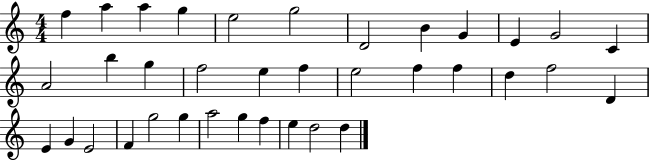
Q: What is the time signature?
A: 4/4